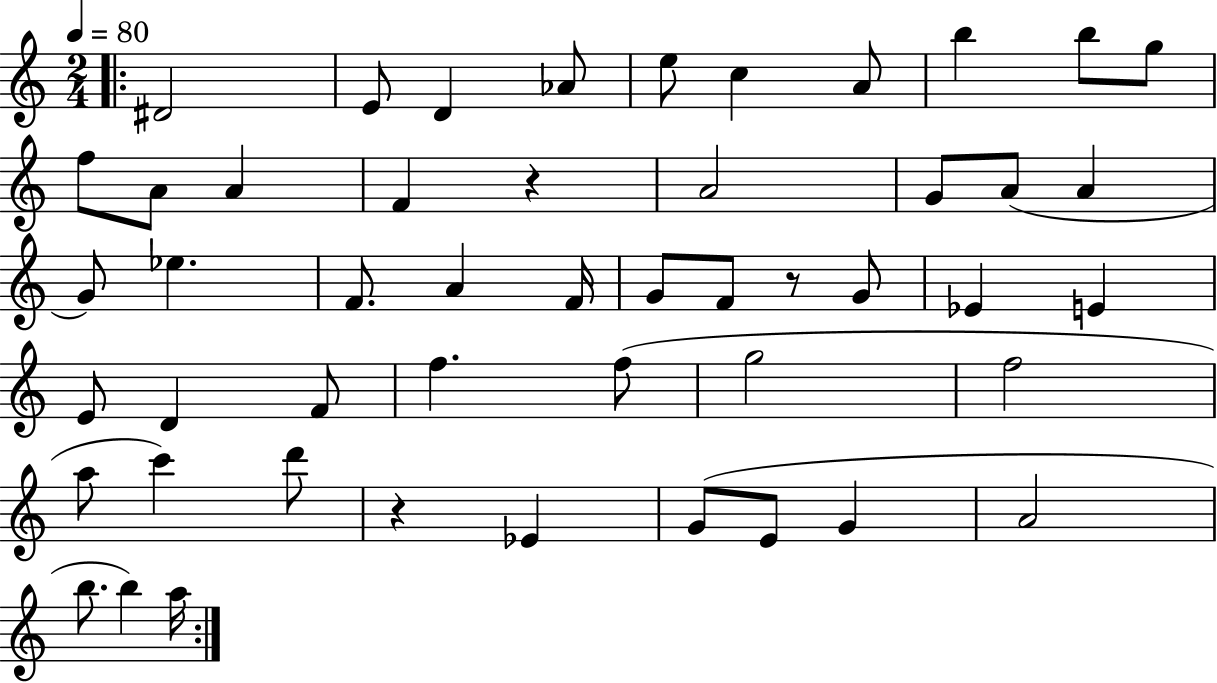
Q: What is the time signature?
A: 2/4